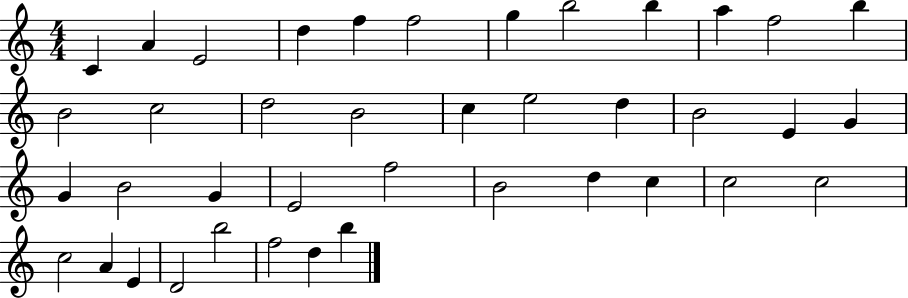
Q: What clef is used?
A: treble